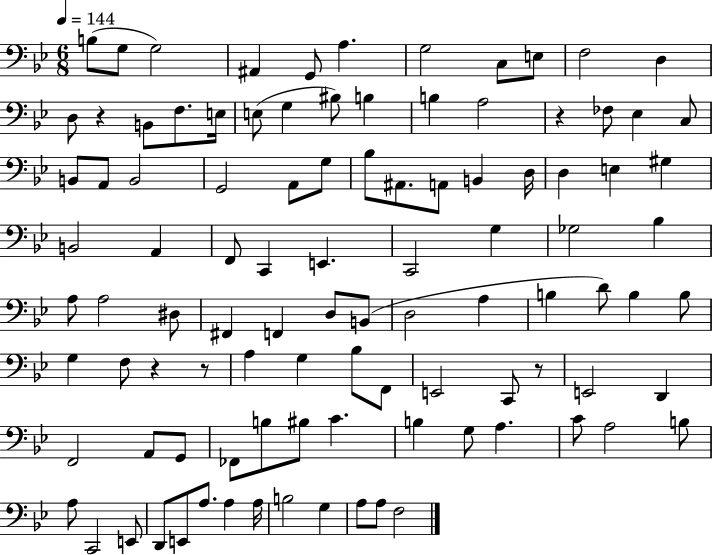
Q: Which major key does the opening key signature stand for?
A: Bb major